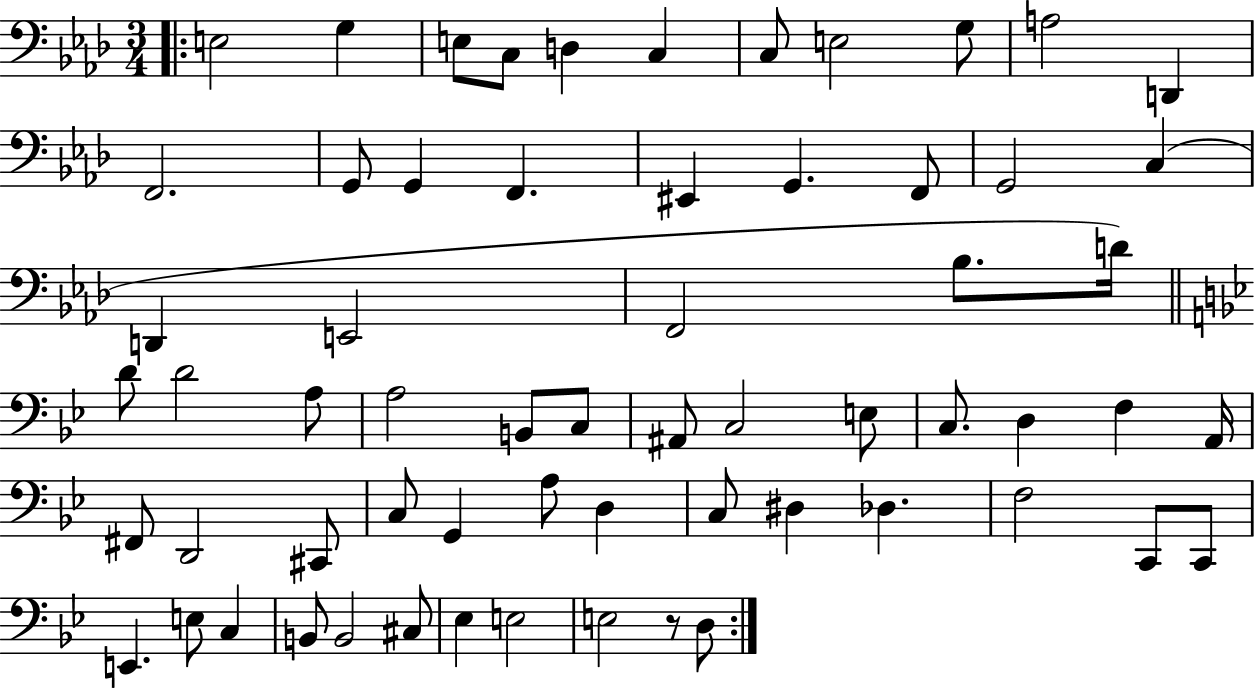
{
  \clef bass
  \numericTimeSignature
  \time 3/4
  \key aes \major
  \repeat volta 2 { \bar ".|:" e2 g4 | e8 c8 d4 c4 | c8 e2 g8 | a2 d,4 | \break f,2. | g,8 g,4 f,4. | eis,4 g,4. f,8 | g,2 c4( | \break d,4 e,2 | f,2 bes8. d'16) | \bar "||" \break \key bes \major d'8 d'2 a8 | a2 b,8 c8 | ais,8 c2 e8 | c8. d4 f4 a,16 | \break fis,8 d,2 cis,8 | c8 g,4 a8 d4 | c8 dis4 des4. | f2 c,8 c,8 | \break e,4. e8 c4 | b,8 b,2 cis8 | ees4 e2 | e2 r8 d8 | \break }
}